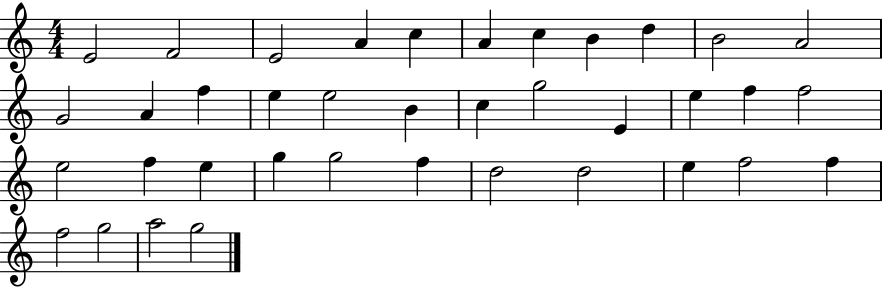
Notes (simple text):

E4/h F4/h E4/h A4/q C5/q A4/q C5/q B4/q D5/q B4/h A4/h G4/h A4/q F5/q E5/q E5/h B4/q C5/q G5/h E4/q E5/q F5/q F5/h E5/h F5/q E5/q G5/q G5/h F5/q D5/h D5/h E5/q F5/h F5/q F5/h G5/h A5/h G5/h